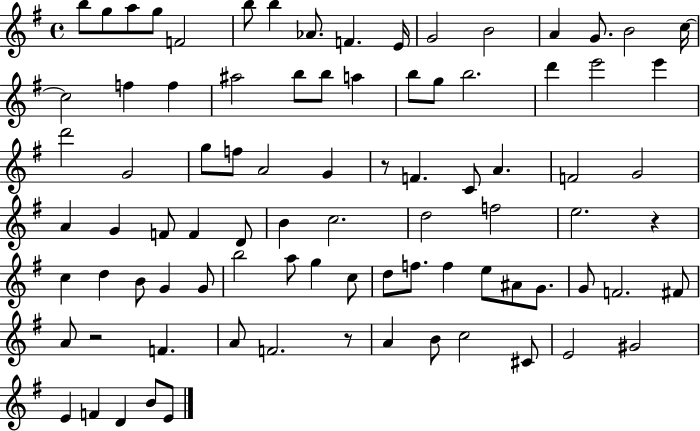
X:1
T:
M:C
L:1/8
K:G
b g a g =F4 | b b2 _A3/2 =F3 E/2 | G4 B4 | A2 G3/2 B4 c/2- |
c4 =f2 =f2 | ^a4 b b =a2 | b g b6 | d'2 e'4 e'2 |
d'4 G4 | g =f A4 G2 | z =F3 C A3 | =F4 G4 |
A2 G2 =F =F2 D | B2 c6 | d4 =f4 | e6 z2 |
c2 d2 B G2 G | b4 a g2 c | d =f3/2 =f2 e ^A G3/2 | G =F6 ^F |
A z4 =F3 | A =F6 z | A2 B c4 ^C | E4 ^G4 |
E2 =F2 D2 B E |]